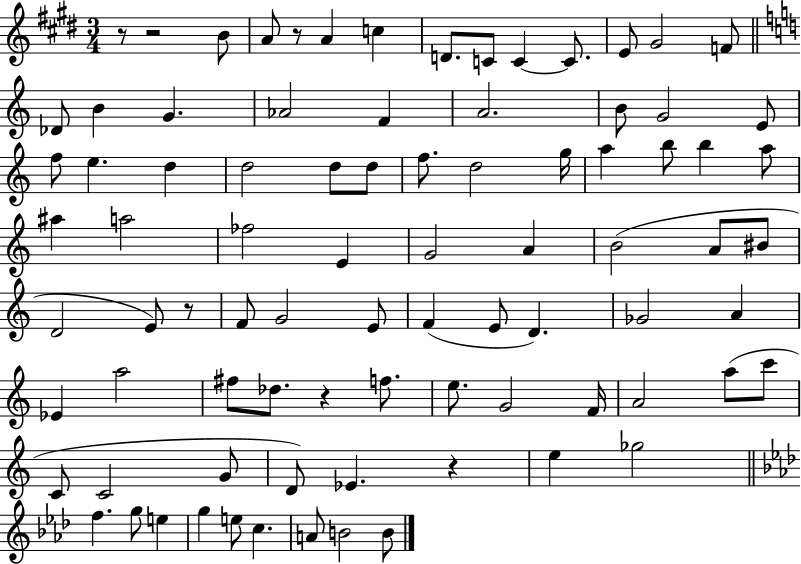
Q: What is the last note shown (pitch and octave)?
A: B4